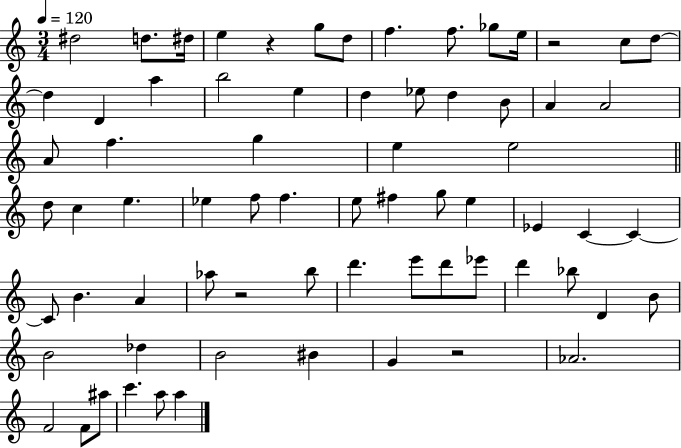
D#5/h D5/e. D#5/s E5/q R/q G5/e D5/e F5/q. F5/e. Gb5/e E5/s R/h C5/e D5/e D5/q D4/q A5/q B5/h E5/q D5/q Eb5/e D5/q B4/e A4/q A4/h A4/e F5/q. G5/q E5/q E5/h D5/e C5/q E5/q. Eb5/q F5/e F5/q. E5/e F#5/q G5/e E5/q Eb4/q C4/q C4/q C4/e B4/q. A4/q Ab5/e R/h B5/e D6/q. E6/e D6/e Eb6/e D6/q Bb5/e D4/q B4/e B4/h Db5/q B4/h B#4/q G4/q R/h Ab4/h. F4/h F4/e A#5/e C6/q. A5/e A5/q